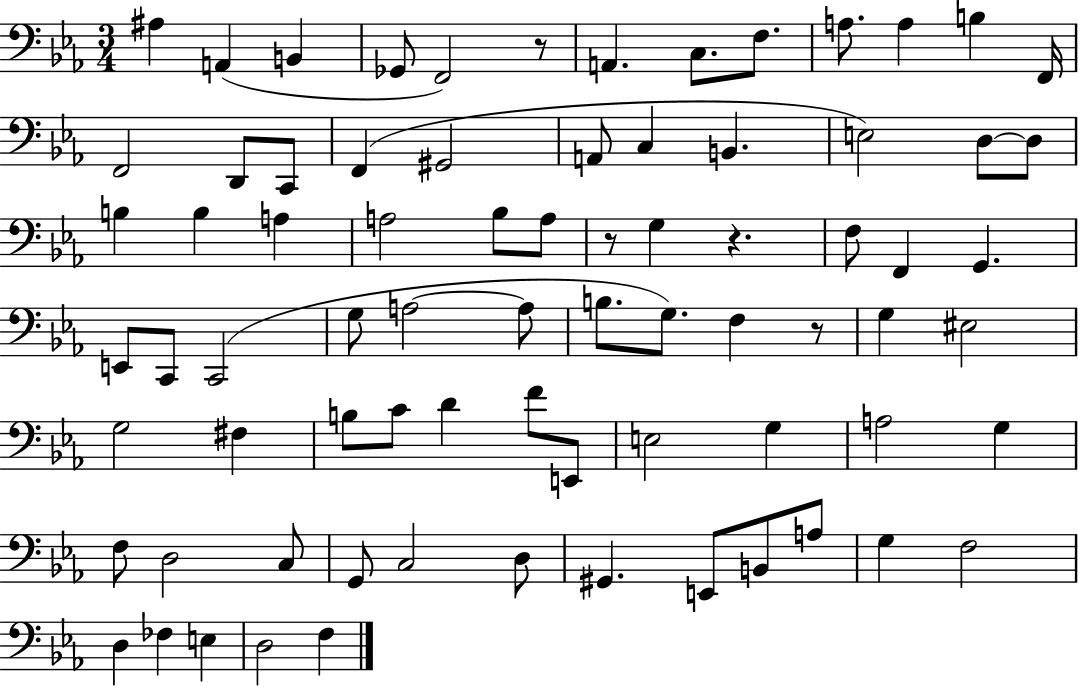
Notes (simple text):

A#3/q A2/q B2/q Gb2/e F2/h R/e A2/q. C3/e. F3/e. A3/e. A3/q B3/q F2/s F2/h D2/e C2/e F2/q G#2/h A2/e C3/q B2/q. E3/h D3/e D3/e B3/q B3/q A3/q A3/h Bb3/e A3/e R/e G3/q R/q. F3/e F2/q G2/q. E2/e C2/e C2/h G3/e A3/h A3/e B3/e. G3/e. F3/q R/e G3/q E#3/h G3/h F#3/q B3/e C4/e D4/q F4/e E2/e E3/h G3/q A3/h G3/q F3/e D3/h C3/e G2/e C3/h D3/e G#2/q. E2/e B2/e A3/e G3/q F3/h D3/q Fb3/q E3/q D3/h F3/q